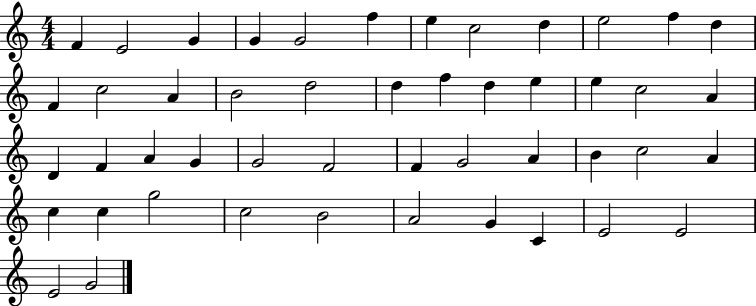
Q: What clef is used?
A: treble